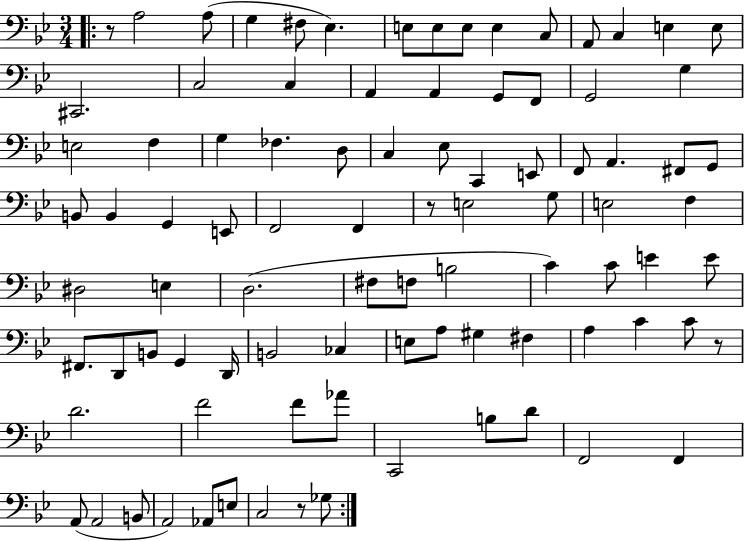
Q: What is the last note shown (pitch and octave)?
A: Gb3